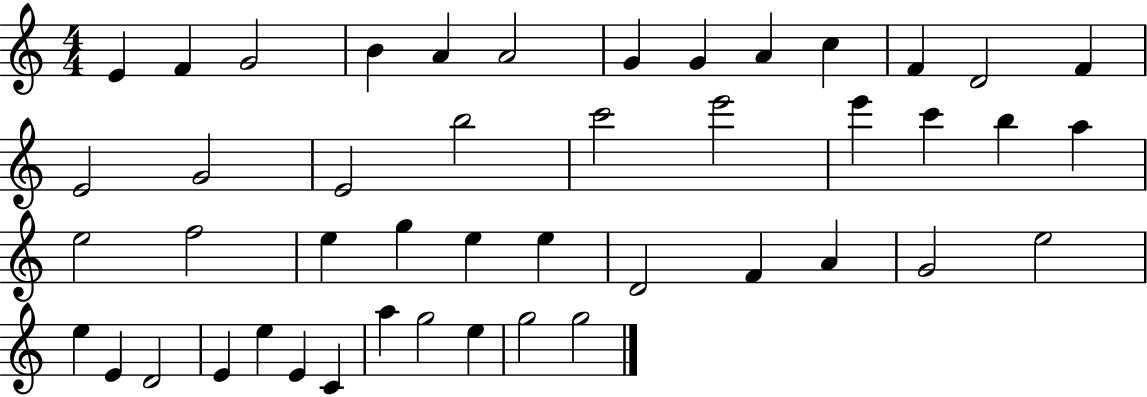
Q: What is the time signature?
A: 4/4